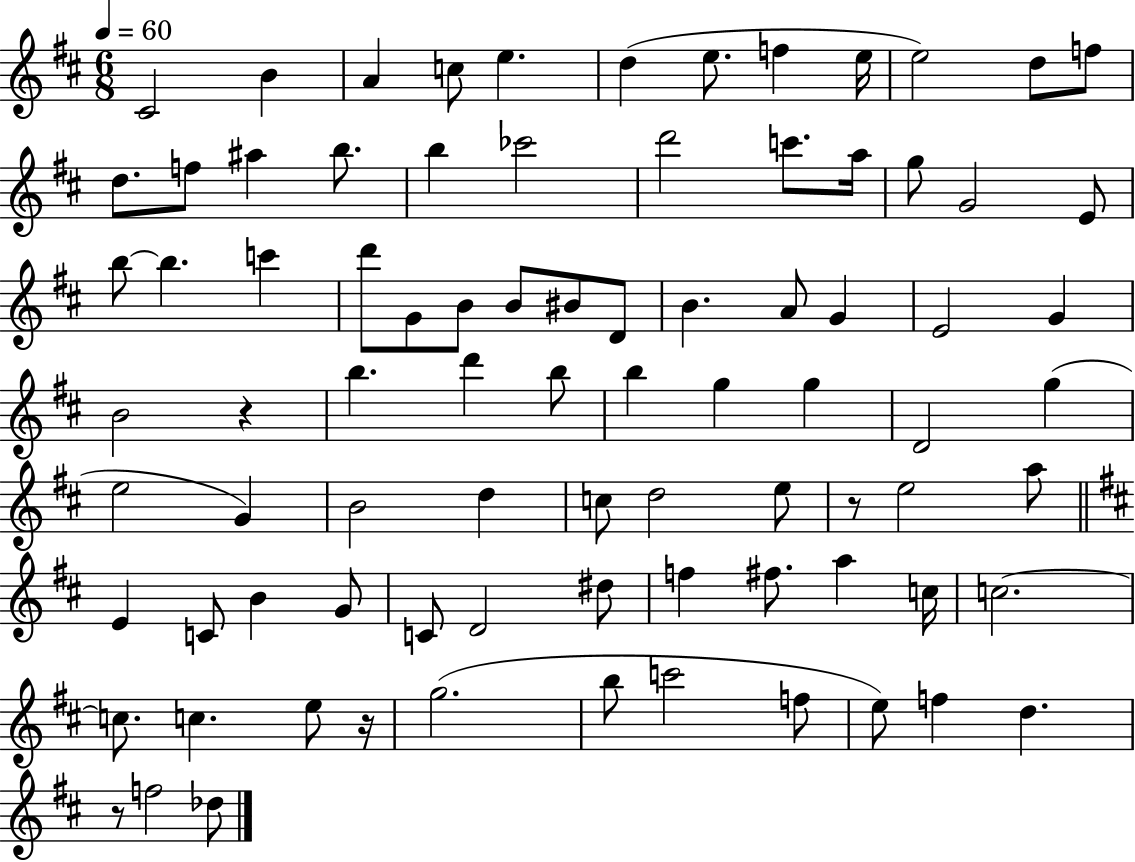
C#4/h B4/q A4/q C5/e E5/q. D5/q E5/e. F5/q E5/s E5/h D5/e F5/e D5/e. F5/e A#5/q B5/e. B5/q Cb6/h D6/h C6/e. A5/s G5/e G4/h E4/e B5/e B5/q. C6/q D6/e G4/e B4/e B4/e B#4/e D4/e B4/q. A4/e G4/q E4/h G4/q B4/h R/q B5/q. D6/q B5/e B5/q G5/q G5/q D4/h G5/q E5/h G4/q B4/h D5/q C5/e D5/h E5/e R/e E5/h A5/e E4/q C4/e B4/q G4/e C4/e D4/h D#5/e F5/q F#5/e. A5/q C5/s C5/h. C5/e. C5/q. E5/e R/s G5/h. B5/e C6/h F5/e E5/e F5/q D5/q. R/e F5/h Db5/e